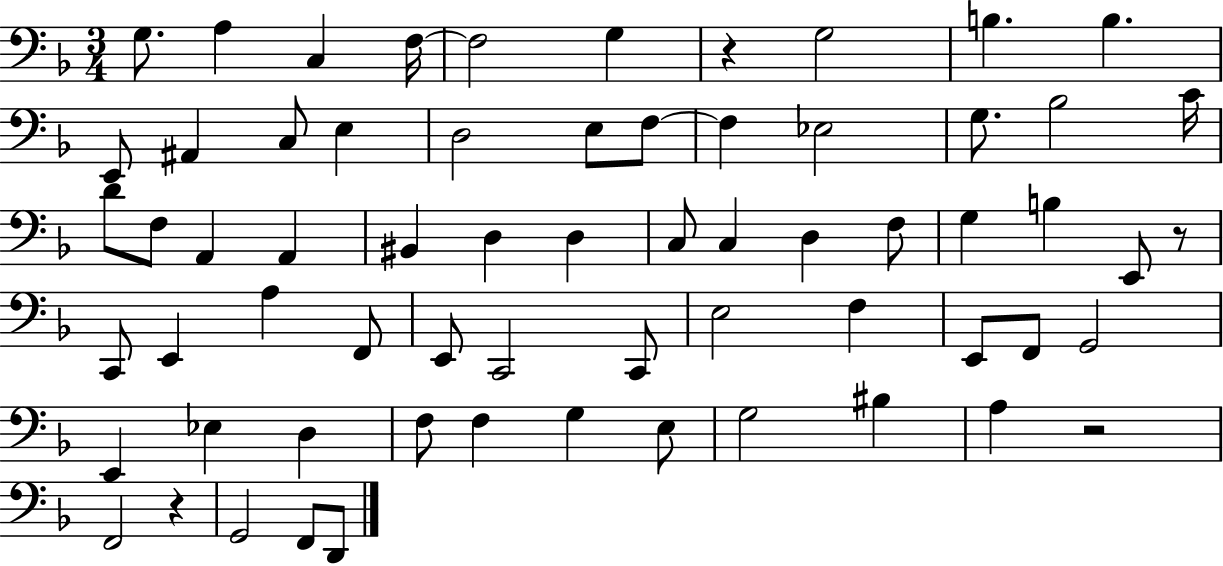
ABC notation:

X:1
T:
M:3/4
L:1/8
K:F clef=bass
G,3/2 A,2 C,2 F,/2- | F,4 G,2 | z2 G,4 | =B,3 =B,3 |
E,, ^A,,2 C, E,2 | D,4 E, F,- | F,2 _E,4 | G,3/2 B,4 C/2 |
D F, A,,2 A,,2 | ^B,,2 D,2 D,2 | C, C,2 D,2 F, | G,2 =B,2 E,, z |
C,, E,,2 A,2 F,, | E,, C,,4 C,, | E,4 F,2 | E,, F,, G,,4 |
E,,2 _E,2 D,2 | F, F,2 G,2 E, | G,4 ^B,2 | A,2 z4 |
F,,4 z2 | G,,4 F,, D,, |]